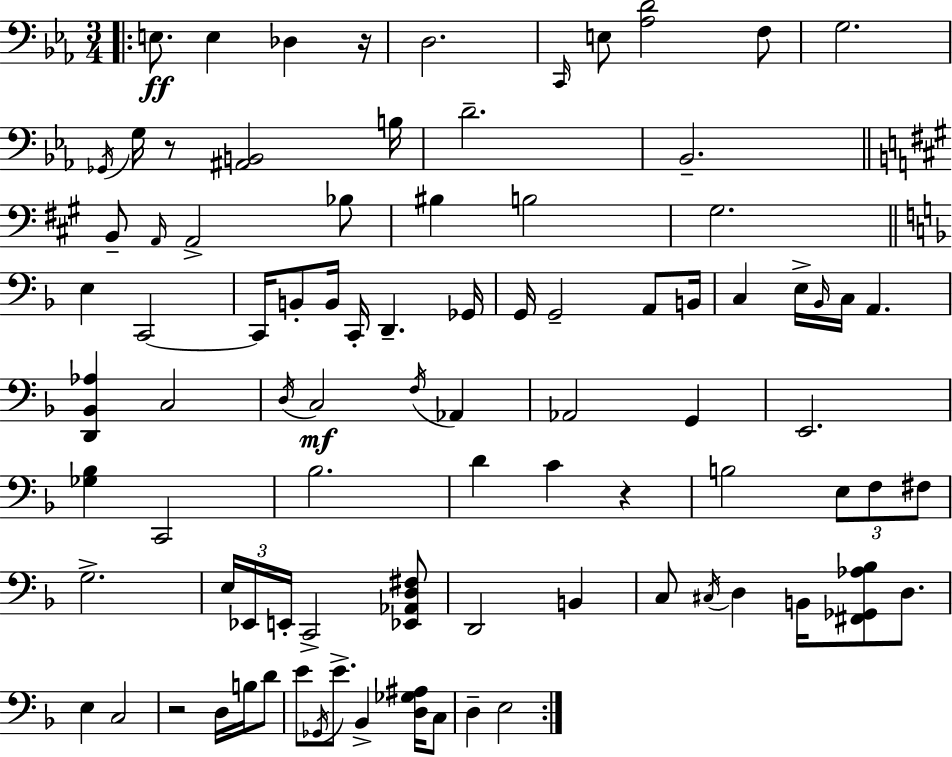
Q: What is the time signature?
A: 3/4